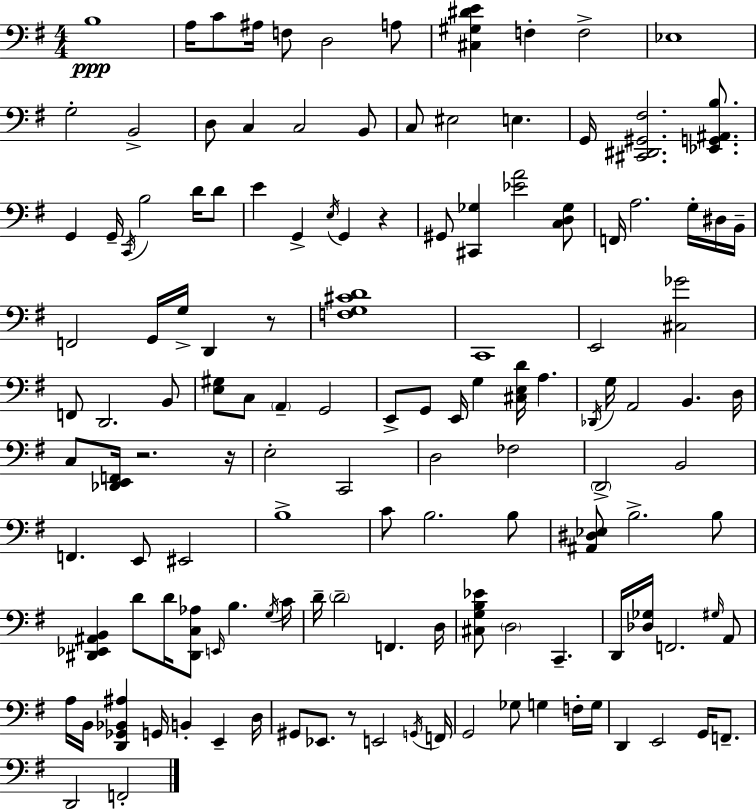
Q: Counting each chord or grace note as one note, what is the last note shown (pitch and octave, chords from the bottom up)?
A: F2